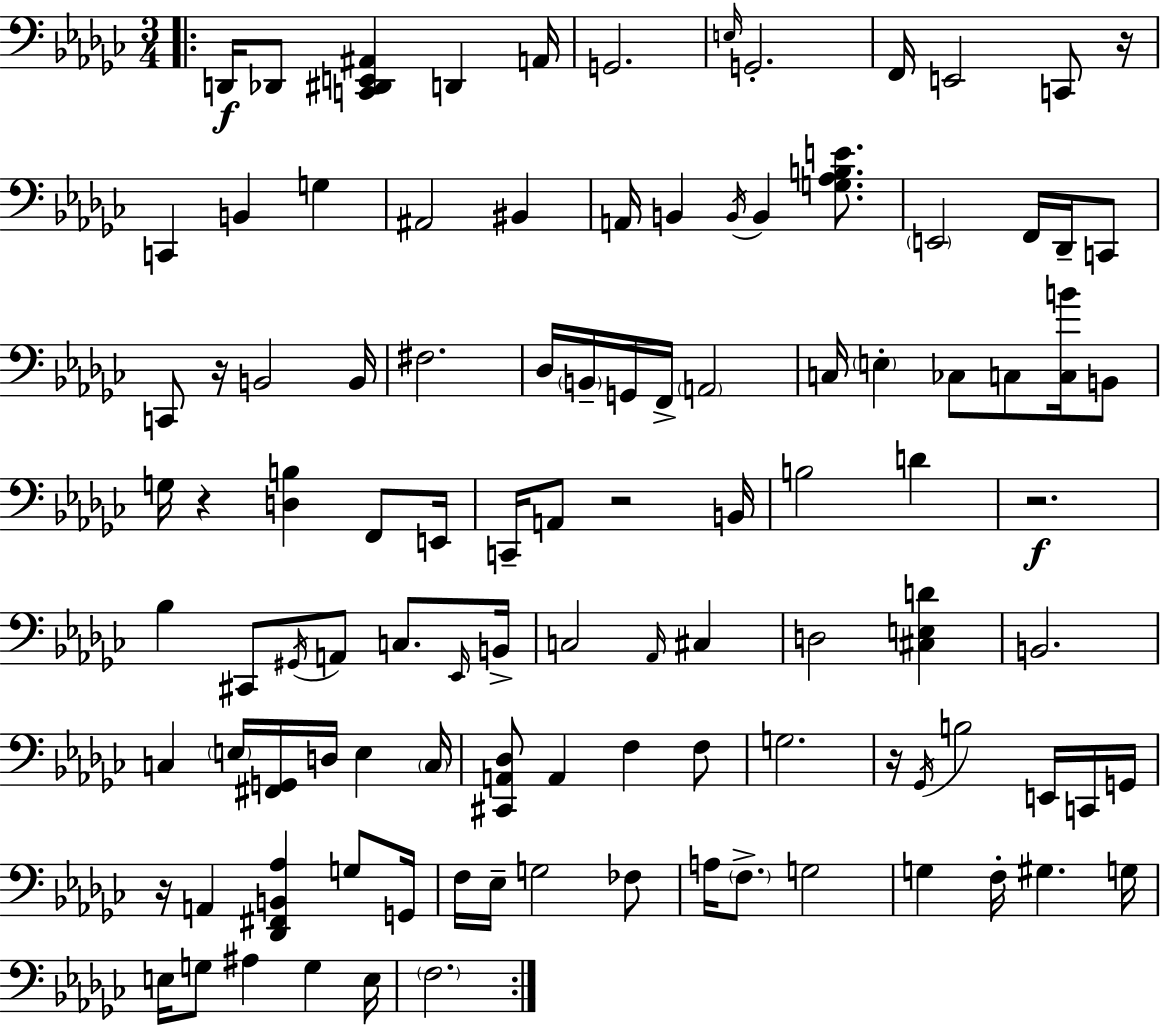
{
  \clef bass
  \numericTimeSignature
  \time 3/4
  \key ees \minor
  \repeat volta 2 { \bar ".|:" d,16\f des,8 <c, dis, e, ais,>4 d,4 a,16 | g,2. | \grace { e16 } g,2.-. | f,16 e,2 c,8 r16 | \break c,4 b,4 g4 | ais,2 bis,4 | a,16 b,4 \acciaccatura { b,16 } b,4 <g aes b e'>8. | \parenthesize e,2 f,16 des,16-- c,8 | \break c,8 r16 b,2 b,16 | fis2. | des16 \parenthesize b,16-- g,16 f,16-> \parenthesize a,2 | c16 \parenthesize e4-. ces8 c8 <c b'>16 b,8 | \break g16 r4 <d b>4 f,8 e,16 | c,16-- a,8 r2 b,16 | b2 d'4 | r2.\f | \break bes4 cis,8 \acciaccatura { gis,16 } a,8 c8. \grace { ees,16 } b,16-> | c2 \grace { aes,16 } cis4 | d2 <cis e d'>4 | b,2. | \break c4 \parenthesize e16 <fis, g,>16 d16 e4 \parenthesize c16 | <cis, a, des>8 a,4 f4 f8 | g2. | r16 \acciaccatura { ges,16 } b2 e,16 c,16 g,16 | \break r16 a,4 <des, fis, b, aes>4 g8 g,16 | f16 ees16-- g2 fes8 | a16 \parenthesize f8.-> g2 | g4 f16-. gis4. g16 | \break e16 g8 ais4 g4 e16 | \parenthesize f2. | }
}